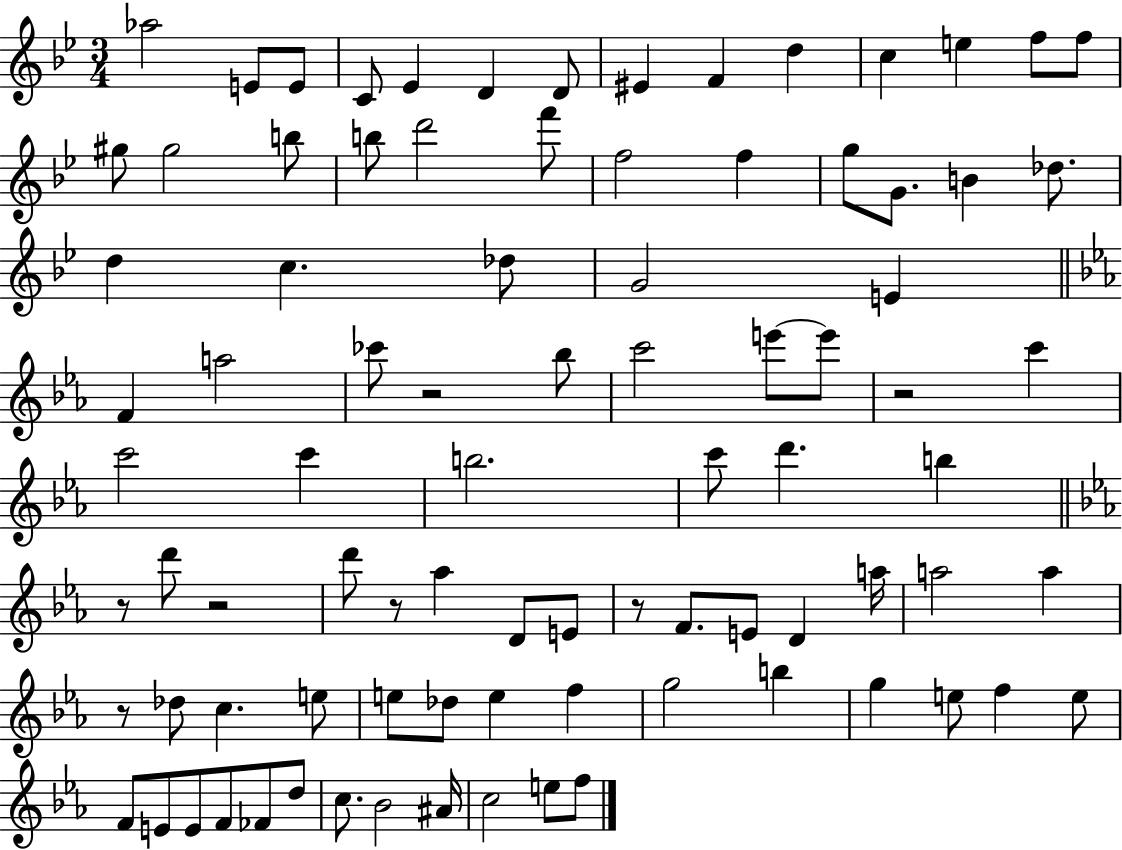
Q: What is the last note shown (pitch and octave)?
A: F5